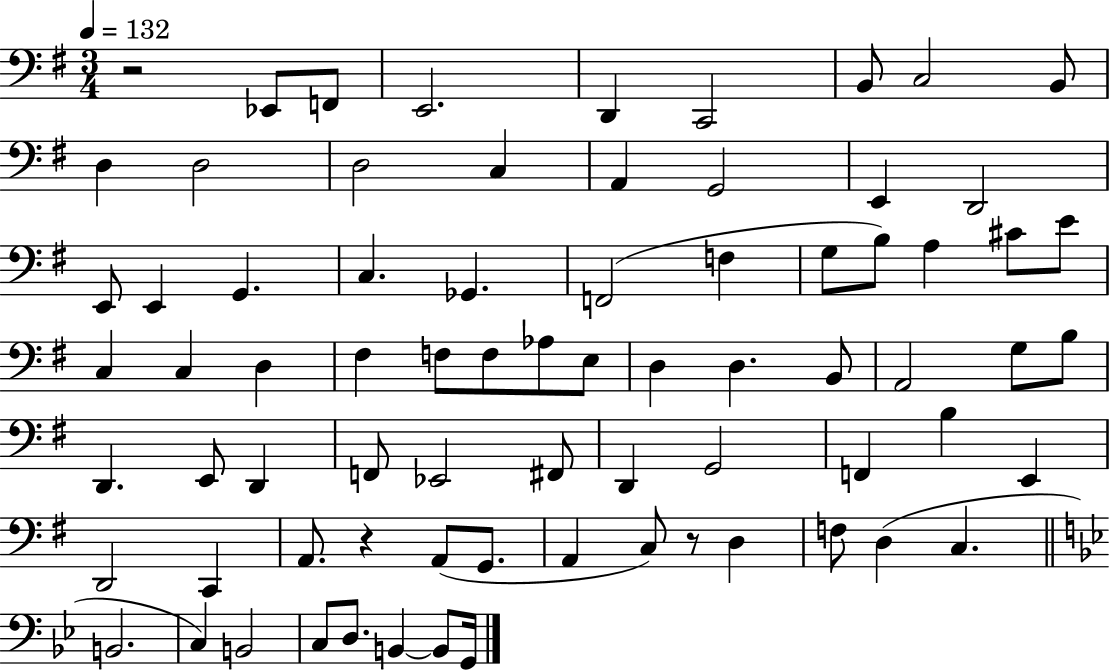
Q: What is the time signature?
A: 3/4